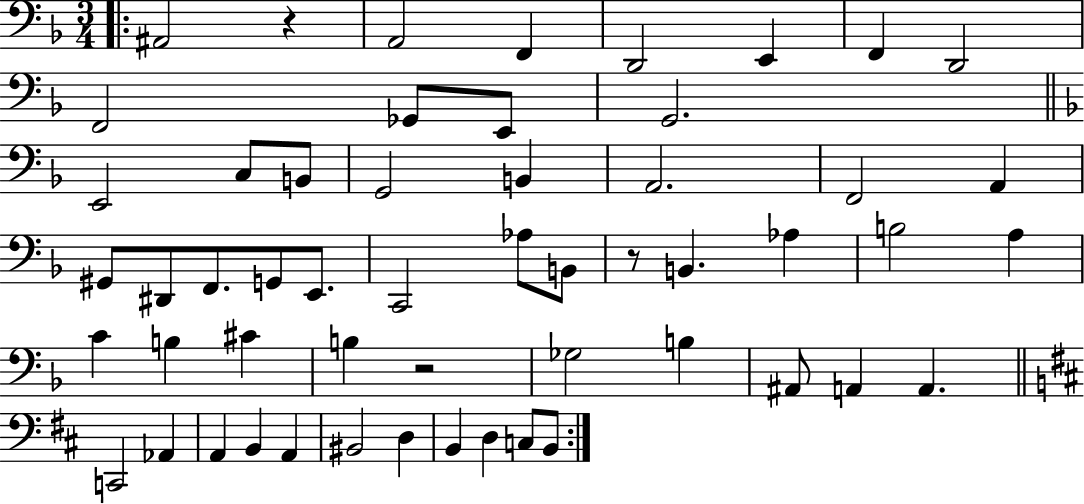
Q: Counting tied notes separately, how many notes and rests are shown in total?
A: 54